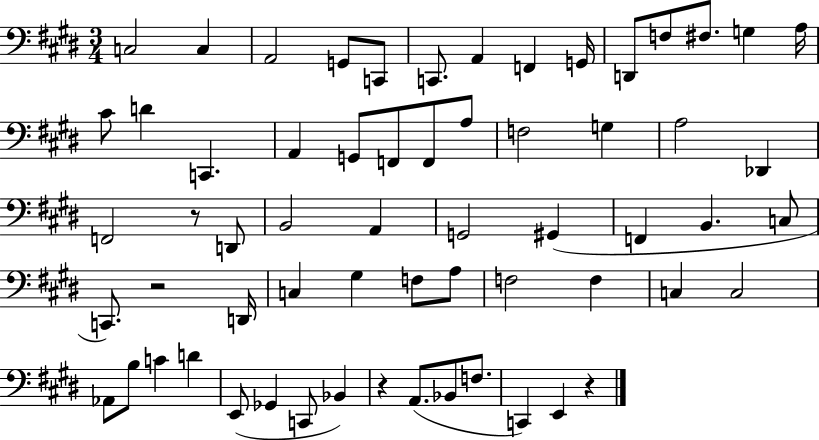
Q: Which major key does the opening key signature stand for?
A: E major